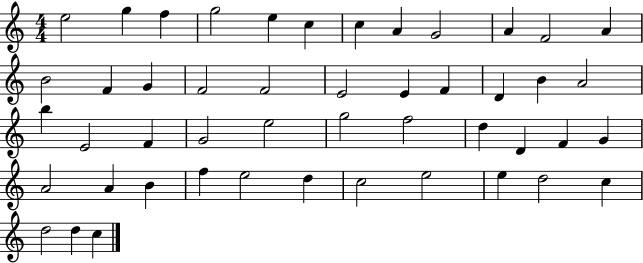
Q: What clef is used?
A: treble